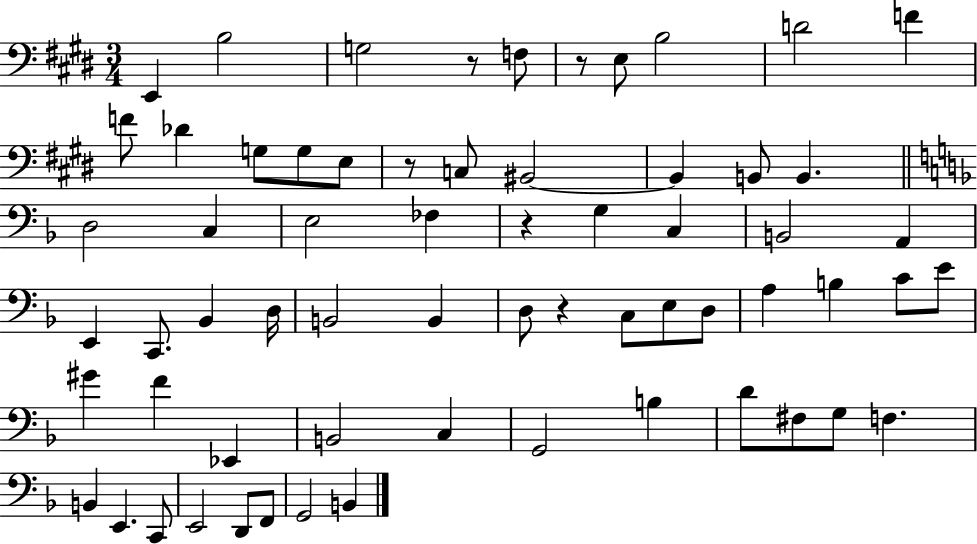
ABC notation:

X:1
T:
M:3/4
L:1/8
K:E clef=bass
E,,2 B,4 | =G,4 z =F, | z E, B,4 | =D4 =F2 |
=F _D2 =G, =G, E, | z =C, ^B,,4- | ^B,,2 =B,, =B,,3 ||
K:F clef=bass
D,4 C,2 | E,4 _F,2 | z2 G,2 C,2 | =B,,4 A,,2 |
E,,2 C,,3/2 B,,2 D,/2 | =B,,4 =B,,2 | D, z2 C, E, D, | A,2 =B,2 C E |
^G2 F2 _E,,2 | =B,,4 C,2 | G,,4 =B,2 | D ^F, G, =F,3 |
=B,,2 E,,3 C,, | E,,4 D,, F,, | G,,4 =B,,2 |]